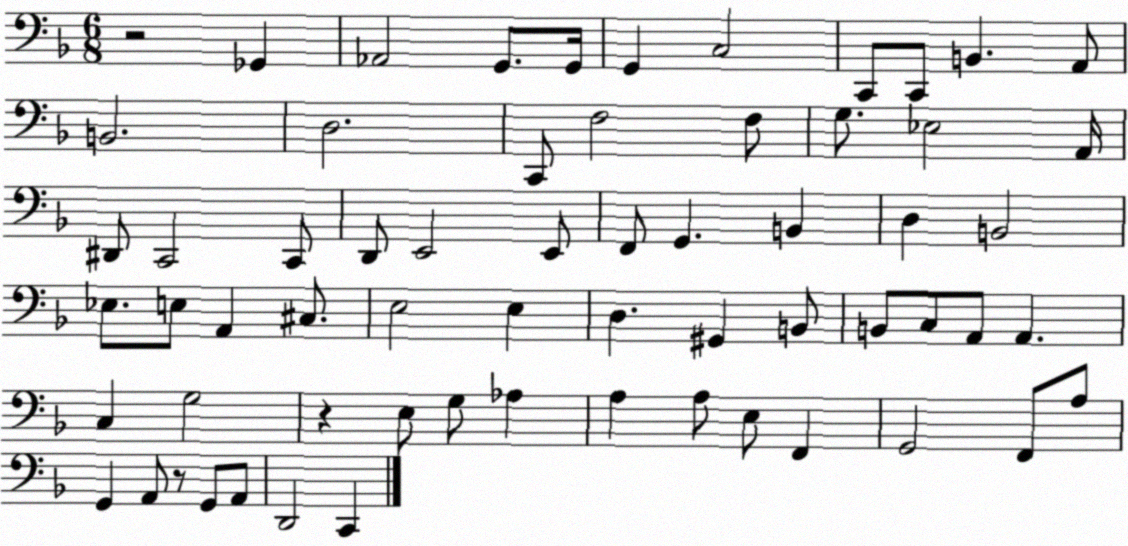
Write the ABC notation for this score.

X:1
T:
M:6/8
L:1/8
K:F clef=bass
z4 _G,,2 | _A,,4 G,,3/2 G,,/2 | G,,2 C,4 | C,, C,, =B,,3 A,, |
=B,,6 | D,6 | C,, F,4 F, | G,3/2 _E,4 A,,/2 |
^D,, C,,4 C,, | D,, E,,4 E,, | F,, G,,3 =B,,2 | D,2 =B,,4 |
_E,3/2 =E, A,,2 ^C,3/2 | E,4 E,2 | D,3 ^G,,2 =B,, | =B,, C, A,, A,,3 |
C,2 G,4 | z2 E, G, _A,2 | A,2 A, E, F,,2 | G,,4 F,, A, |
G,,2 A,, z G,, A,, | D,,4 C,,2 |]